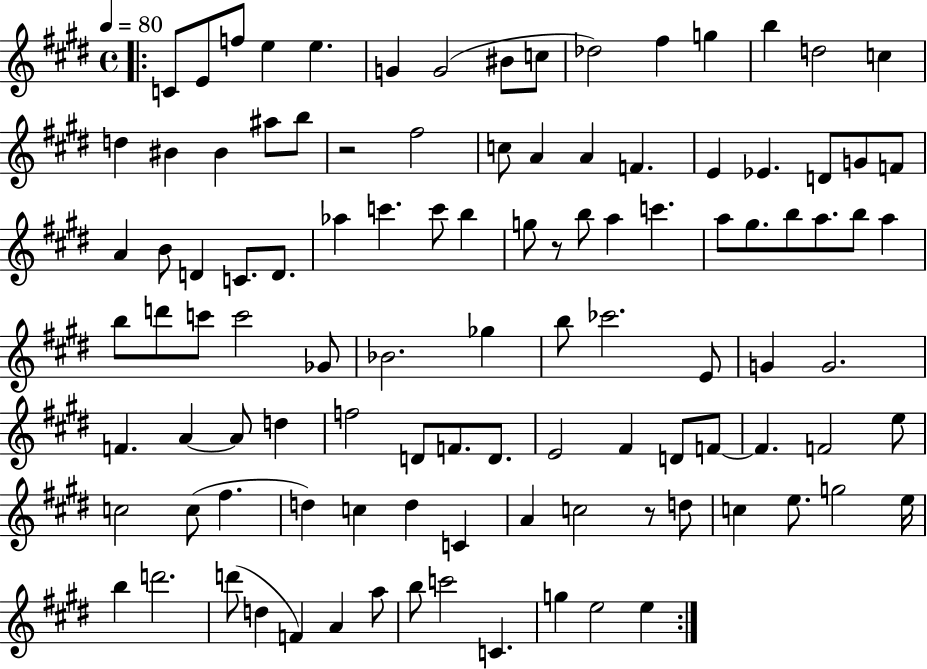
{
  \clef treble
  \time 4/4
  \defaultTimeSignature
  \key e \major
  \tempo 4 = 80
  \repeat volta 2 { \bar ".|:" c'8 e'8 f''8 e''4 e''4. | g'4 g'2( bis'8 c''8 | des''2) fis''4 g''4 | b''4 d''2 c''4 | \break d''4 bis'4 bis'4 ais''8 b''8 | r2 fis''2 | c''8 a'4 a'4 f'4. | e'4 ees'4. d'8 g'8 f'8 | \break a'4 b'8 d'4 c'8. d'8. | aes''4 c'''4. c'''8 b''4 | g''8 r8 b''8 a''4 c'''4. | a''8 gis''8. b''8 a''8. b''8 a''4 | \break b''8 d'''8 c'''8 c'''2 ges'8 | bes'2. ges''4 | b''8 ces'''2. e'8 | g'4 g'2. | \break f'4. a'4~ a'8 d''4 | f''2 d'8 f'8. d'8. | e'2 fis'4 d'8 f'8~ | f'4. f'2 e''8 | \break c''2 c''8( fis''4. | d''4) c''4 d''4 c'4 | a'4 c''2 r8 d''8 | c''4 e''8. g''2 e''16 | \break b''4 d'''2. | d'''8( d''4 f'4) a'4 a''8 | b''8 c'''2 c'4. | g''4 e''2 e''4 | \break }
}